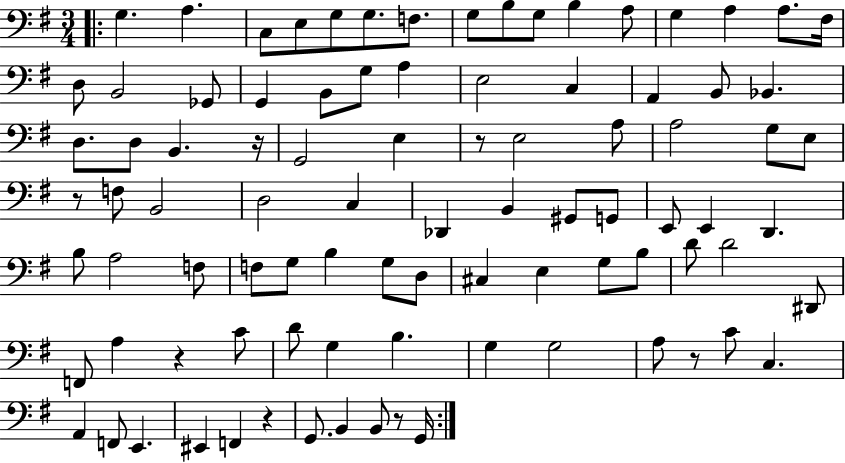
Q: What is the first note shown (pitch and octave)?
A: G3